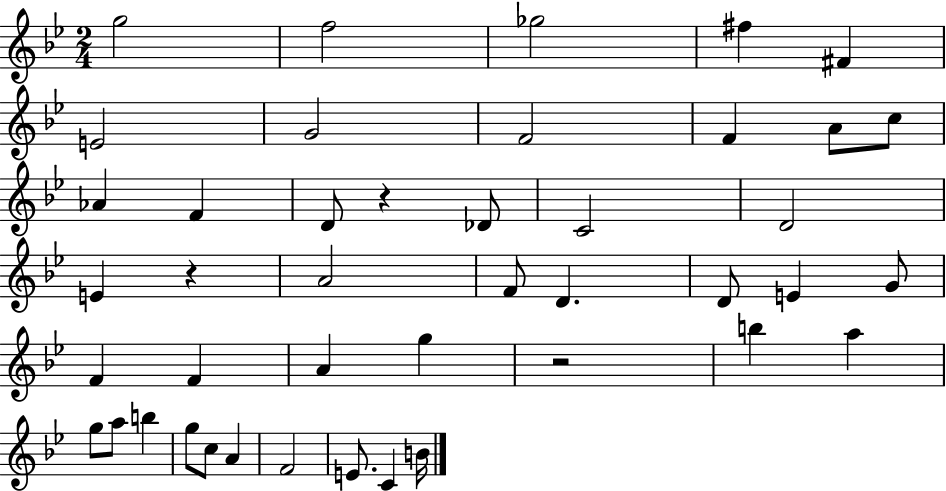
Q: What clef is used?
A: treble